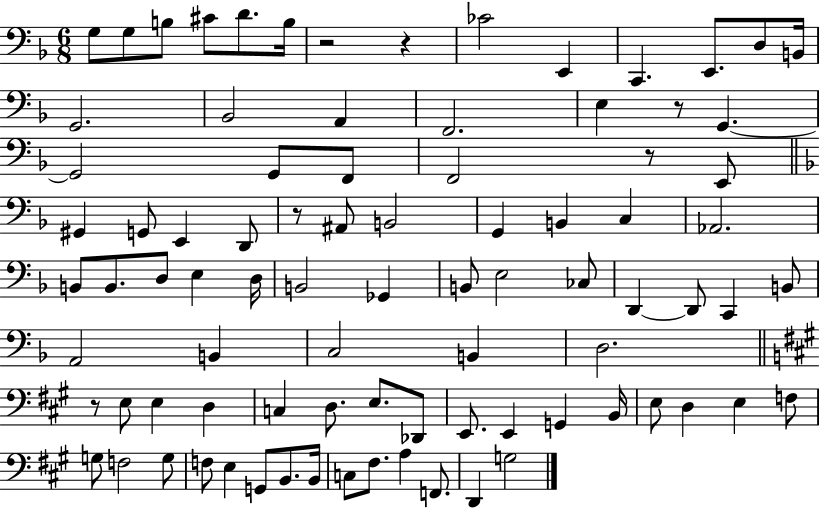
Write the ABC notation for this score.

X:1
T:
M:6/8
L:1/8
K:F clef=bass
G, G, =B, ^C D3/2 =B,/2 | z4 z2 | _C4 E,,2 | C,,3 E,,3/2 D, =B,,/2 |
G,,6 | B,,4 A,,2 | F,,6 | E,2 z G,,3- |
G,,4 G,, F,, | F,,4 z E,, ||
K:F clef=bass
^G,,2 =G,, E,,2 D,, | z ^A,, =B,,4 | G,,2 =B,,2 C,2 | _A,,6 |
=B,, =B,,3/2 D, E,2 D,/2 | =B,,4 _G,,2 | =B,, E,4 _C, | D,,2- D,, C,,2 =B,, |
A,,4 =B,,2 | C,4 =B,,2 | D,6 ||
K:A clef=bass
z E, E,2 D,2 | =C,2 D,3/2 E,3/2 _D,, | E,,3/2 E,,2 =G,,2 B,,/2 | E, D,2 E,2 =F, |
=G, =F,4 =G, | =F, E,2 =G,, B,,3/2 B,,/2 | =C, F,3/2 A,2 =F,,3/2 | D,,2 =G,4 |]